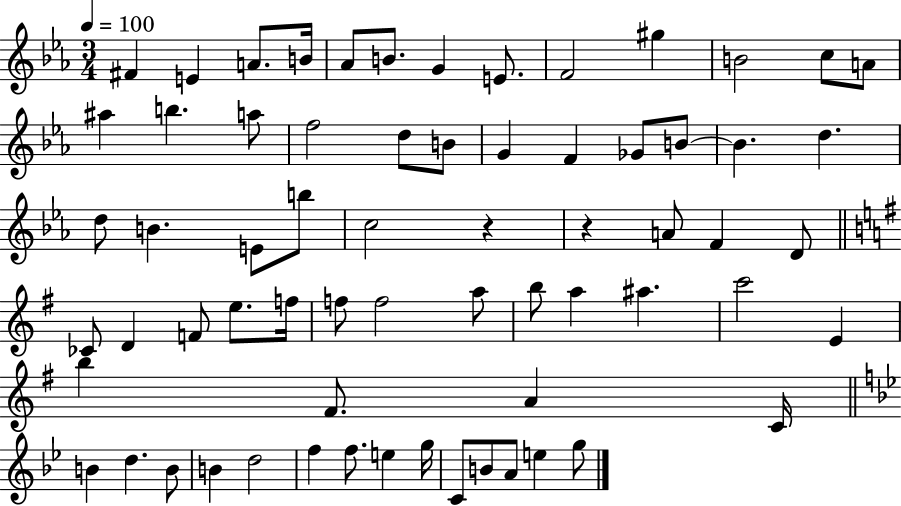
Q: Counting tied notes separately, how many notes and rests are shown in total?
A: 66